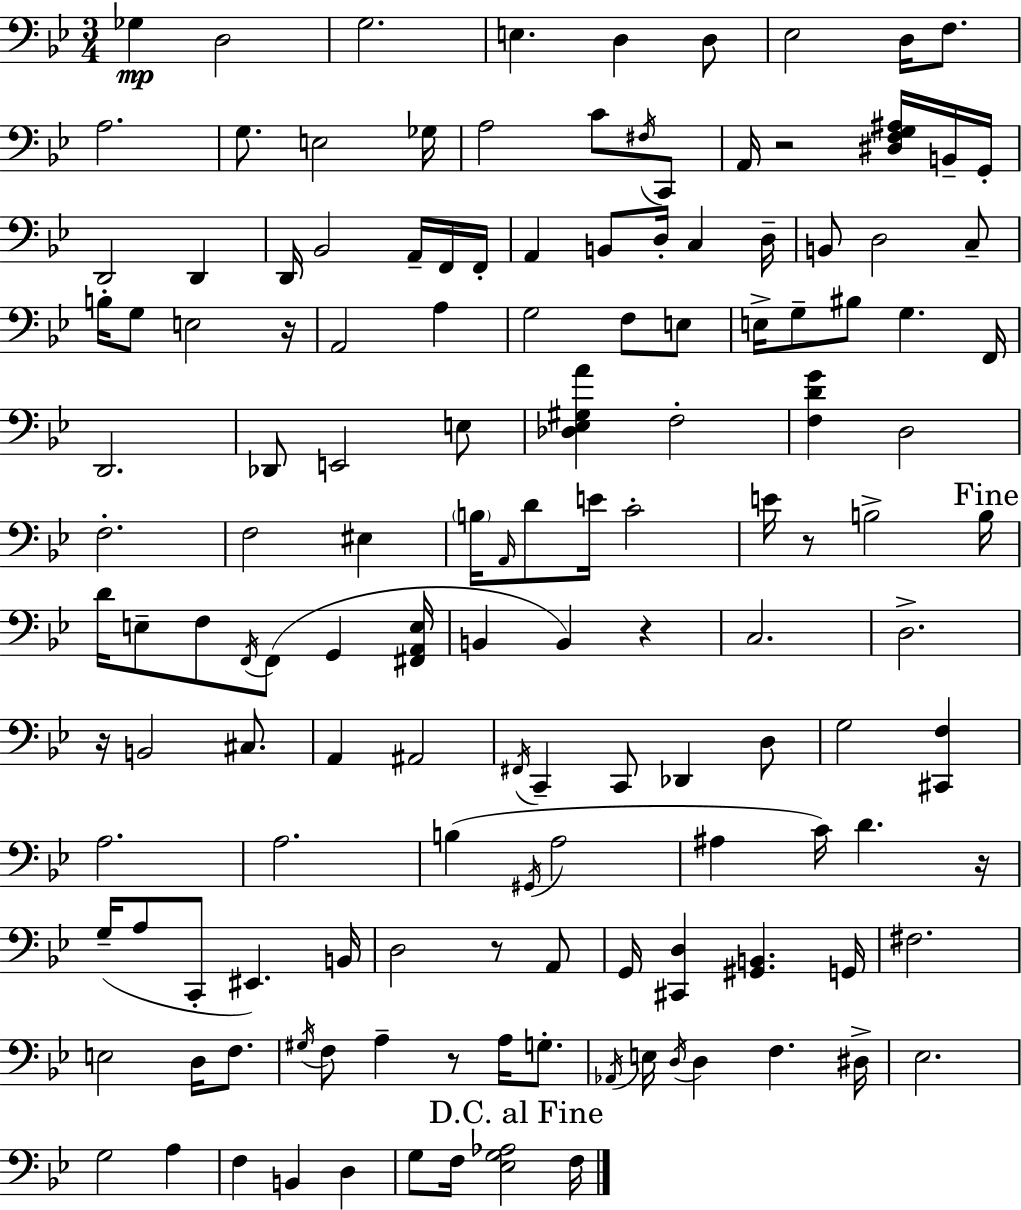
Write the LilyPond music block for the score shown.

{
  \clef bass
  \numericTimeSignature
  \time 3/4
  \key g \minor
  ges4\mp d2 | g2. | e4. d4 d8 | ees2 d16 f8. | \break a2. | g8. e2 ges16 | a2 c'8 \acciaccatura { fis16 } c,8 | a,16 r2 <dis f g ais>16 b,16-- g,16-. | \break d,2 d,4 | d,16 bes,2 a,16-- f,16 f,16-. | a,4 b,8 d16-. c4 d16-- | b,8 d2 c8-- | \break b16-. g8 e2 r16 | a,2 a4 | g2 f8 e8 | e16-> g8-- bis8 g4. f,16 | \break d,2. | des,8 e,2 e8 | <des ees gis a'>4 f2-. | <f d' g'>4 d2 | \break f2.-. | f2 eis4 | \parenthesize b16 \grace { a,16 } d'8 e'16 c'2-. | e'16 r8 b2-> b16 | \break \once \override Score.RehearsalMark.break-visibility = #begin-of-line-invisible \once \override Score.RehearsalMark.self-alignment-X = #RIGHT \mark "Fine" d'16 e8-- f8 \acciaccatura { f,16 }( f,8 g,4 <fis, a, e>16 | b,4 b,4) r4 | c2. | d2.-> | \break r16 b,2 cis8. | a,4 ais,2 | \acciaccatura { fis,16 } c,4-- c,8 des,4 d8 | g2 <cis, f>4 | \break a2. | a2. | b4( \acciaccatura { gis,16 } a2 | ais4 c'16) d'4. r16 | \break g16--( a8 c,8-. eis,4.) b,16 | d2 r8 a,8 | g,16 <cis, d>4 <gis, b,>4. g,16 | fis2. | \break e2 d16 f8. | \acciaccatura { gis16 } f8 a4-- r8 a16 g8.-. | \acciaccatura { aes,16 } e16 \acciaccatura { d16 } d4 f4. dis16-> | ees2. | \break g2 a4 | f4 b,4 d4 | g8 f16 <ees g aes>2 f16 | \once \override Score.RehearsalMark.break-visibility = #begin-of-line-invisible \once \override Score.RehearsalMark.self-alignment-X = #RIGHT \mark "D.C. al Fine" \bar "|."
}